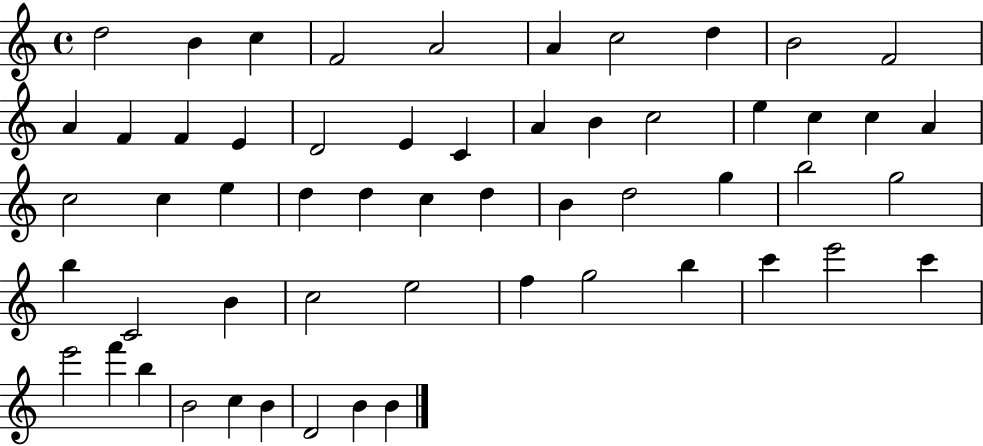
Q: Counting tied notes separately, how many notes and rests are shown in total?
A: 56